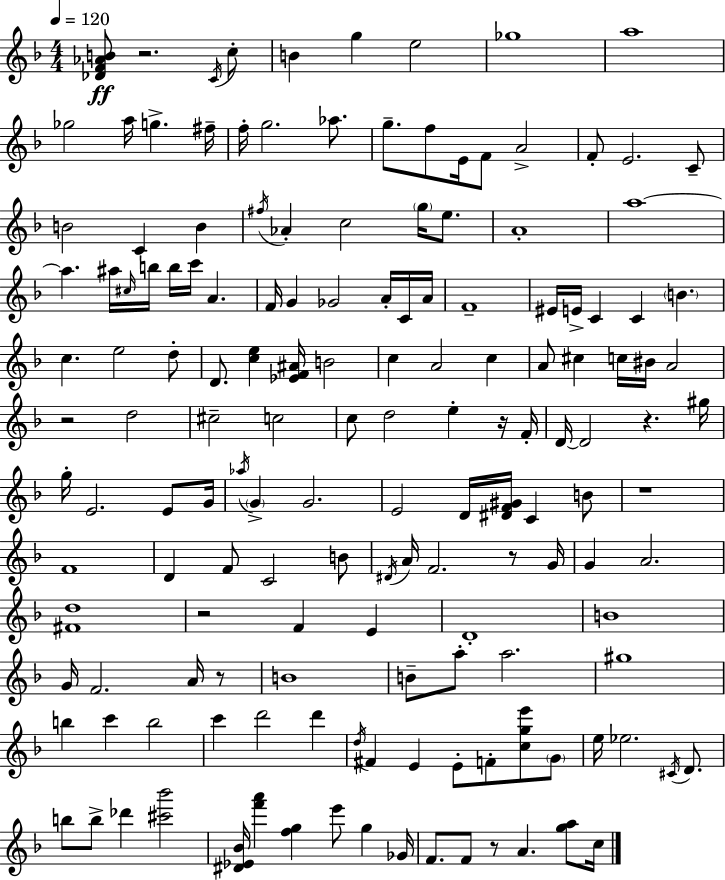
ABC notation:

X:1
T:
M:4/4
L:1/8
Q:1/4=120
K:F
!ff![_DF_A=B] z6 {/C/2} .c | =B2 g2 e4 | _g8 | a8 |
_g4 a/2 !accent!=g3 !tenuto!^f/2 | .f/2 g6 _a3/2 | !tenuto!g3/2 f E/2 F !accent!A4 | .F E6 !tenuto!C |
=B4 C2 =B2 | {/^f/2} ._A2 c4 g/2 e3/2 | .A8 | a8- |
a3 ^a/2 {^c/2} =b/2 =b/2 =c'/2 =A3 | F/2 G2 _G4 .A/2 C/2 A/2 | !tenuto!F8 | ^E/2 !accent!=E/2 C2 C2 =B3 |
c3 e4 .d | D3/2 [ce]2 [_EF^A]/2 =B4 | c2 A4 c2 | A ^c2 =c/2 ^B/2 A4 |
z4 d4 | !tenuto!^c4 =c4 | c d4 .e2 z/2 .F/2 | D/2- D4 z3 ^g/2 |
.g/2 E6 E G/2 | {/_a/2} !accent!G2 G6 | E4 D/2 [^DF^G]/2 C2 =B | z8 |
F8 | D2 F C4 =B | {/^D/2} A/2 F6 z G/2 | G2 A6 |
[^Fd]8 | z4 F2 E2 | .D8 | =B8 |
G/2 F6 A/2 z | =B8 | !tenuto!=B .a a6 | ^g8 |
=b2 c'2 =b4 | c'2 d'4 d'2 | {/d/2} ^F2 E2 .E .=F [cge'] G | e/2 _e6 {/^C/2} D3/2 |
=b !accent!=b _d'2 [^c'_b']4 | [^D_EB]/2 [f'a']2 [fg]2 =e' g2 _G/2 | F3/2 F z A3 [ga] c/2 |]